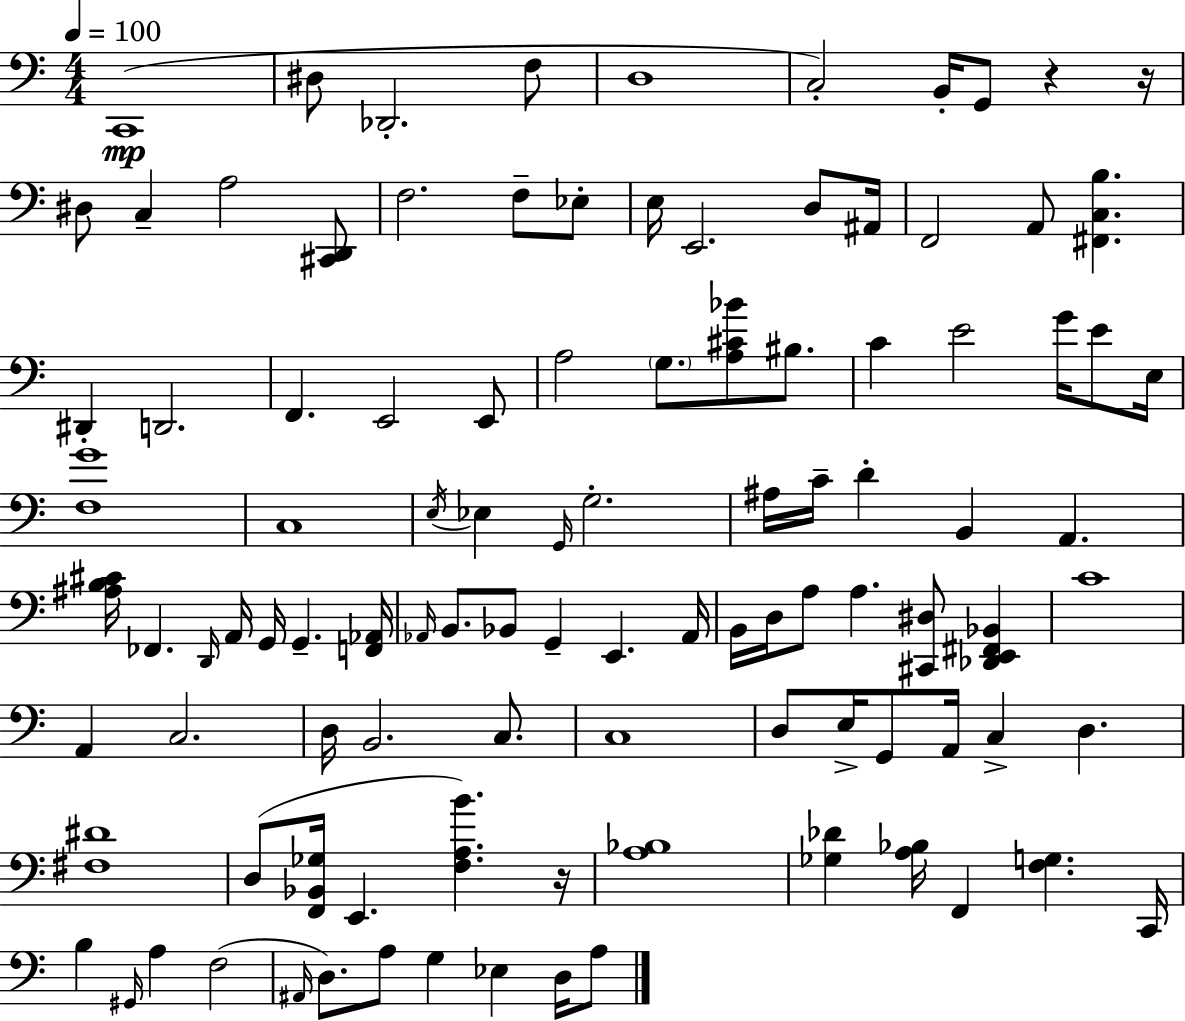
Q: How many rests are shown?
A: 3